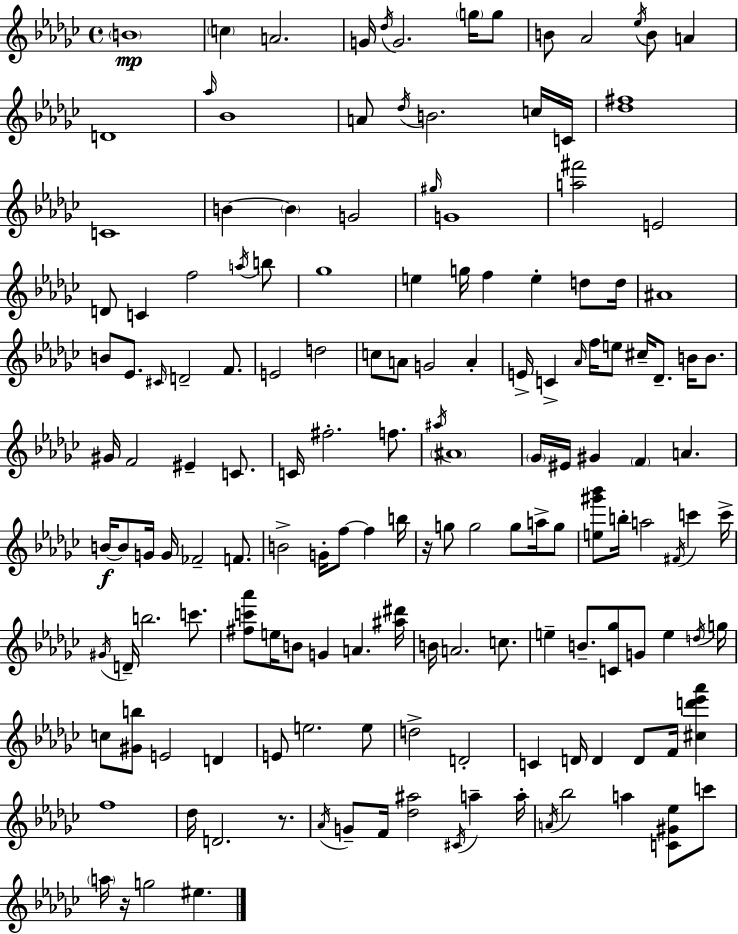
{
  \clef treble
  \time 4/4
  \defaultTimeSignature
  \key ees \minor
  \parenthesize b'1\mp | \parenthesize c''4 a'2. | g'16 \acciaccatura { des''16 } g'2. \parenthesize g''16 g''8 | b'8 aes'2 \acciaccatura { ees''16 } b'8 a'4 | \break d'1 | \grace { aes''16 } bes'1 | a'8 \acciaccatura { des''16 } b'2. c''16 c'16 | <des'' fis''>1 | \break c'1 | b'4~ \parenthesize b'4 g'2 | \grace { gis''16 } g'1 | <a'' fis'''>2 e'2 | \break d'8 c'4 f''2 \acciaccatura { a''16 } b''8 | ges''1 | e''4 g''16 f''4 e''4-. d''8 d''16 | ais'1 | \break b'8 ees'8. \grace { cis'16 } d'2-- f'8. | e'2 d''2 | c''8 a'8 g'2 a'4-. | e'16-> c'4-> \grace { aes'16 } f''16 e''8 cis''16-- des'8.-- b'16 b'8. | \break gis'16 f'2 eis'4-- c'8. | c'16 fis''2.-. f''8. | \acciaccatura { ais''16 } \parenthesize ais'1 | \parenthesize ges'16 eis'16 gis'4 \parenthesize f'4 a'4. | \break b'16~\f b'8 g'16 g'16 fes'2-- f'8. | b'2-> g'16-. f''8~ f''4 b''16 | r16 g''8 g''2 g''8 a''16-> g''8 | <e'' gis''' bes'''>8 b''16-. a''2 \acciaccatura { fis'16 } c'''4 c'''16-> | \break \acciaccatura { gis'16 } d'16-- b''2. c'''8. | <fis'' c''' aes'''>8 e''16 b'8 g'4 a'4. <ais'' dis'''>16 | b'16 a'2. c''8. | e''4-- b'8.-- <c' ges''>8 g'8 e''4 \acciaccatura { d''16 } g''16 | \break c''8 <gis' b''>8 e'2 d'4 | e'8 e''2. e''8 | d''2-> d'2-. | c'4 d'16 d'4 d'8 f'16 <cis'' d''' ees''' aes'''>4 | \break f''1 | des''16 d'2. r8. | \acciaccatura { aes'16 } g'8-- f'16 <des'' ais''>2 \acciaccatura { cis'16 } a''4-- a''16-. | \acciaccatura { a'16 } bes''2 a''4 <c' gis' ees''>8 c'''8 | \break \parenthesize a''16 r16 g''2 eis''4. | \bar "|."
}